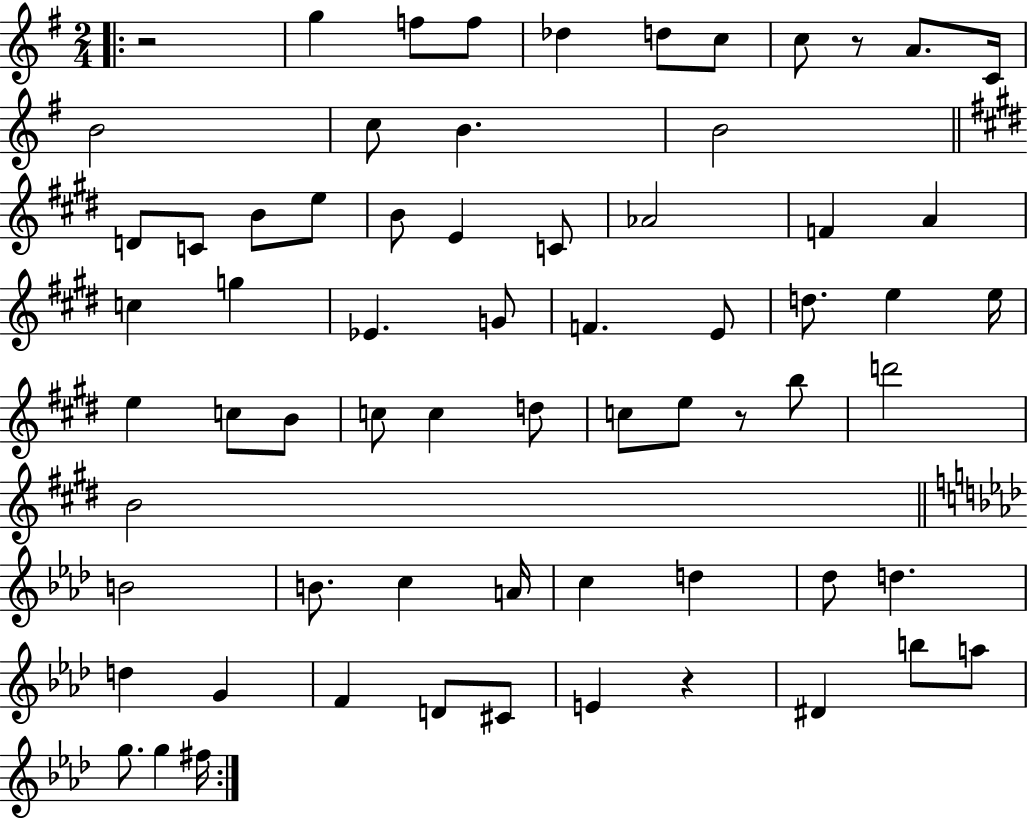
{
  \clef treble
  \numericTimeSignature
  \time 2/4
  \key g \major
  \repeat volta 2 { \bar ".|:" r2 | g''4 f''8 f''8 | des''4 d''8 c''8 | c''8 r8 a'8. c'16 | \break b'2 | c''8 b'4. | b'2 | \bar "||" \break \key e \major d'8 c'8 b'8 e''8 | b'8 e'4 c'8 | aes'2 | f'4 a'4 | \break c''4 g''4 | ees'4. g'8 | f'4. e'8 | d''8. e''4 e''16 | \break e''4 c''8 b'8 | c''8 c''4 d''8 | c''8 e''8 r8 b''8 | d'''2 | \break b'2 | \bar "||" \break \key f \minor b'2 | b'8. c''4 a'16 | c''4 d''4 | des''8 d''4. | \break d''4 g'4 | f'4 d'8 cis'8 | e'4 r4 | dis'4 b''8 a''8 | \break g''8. g''4 fis''16 | }
}